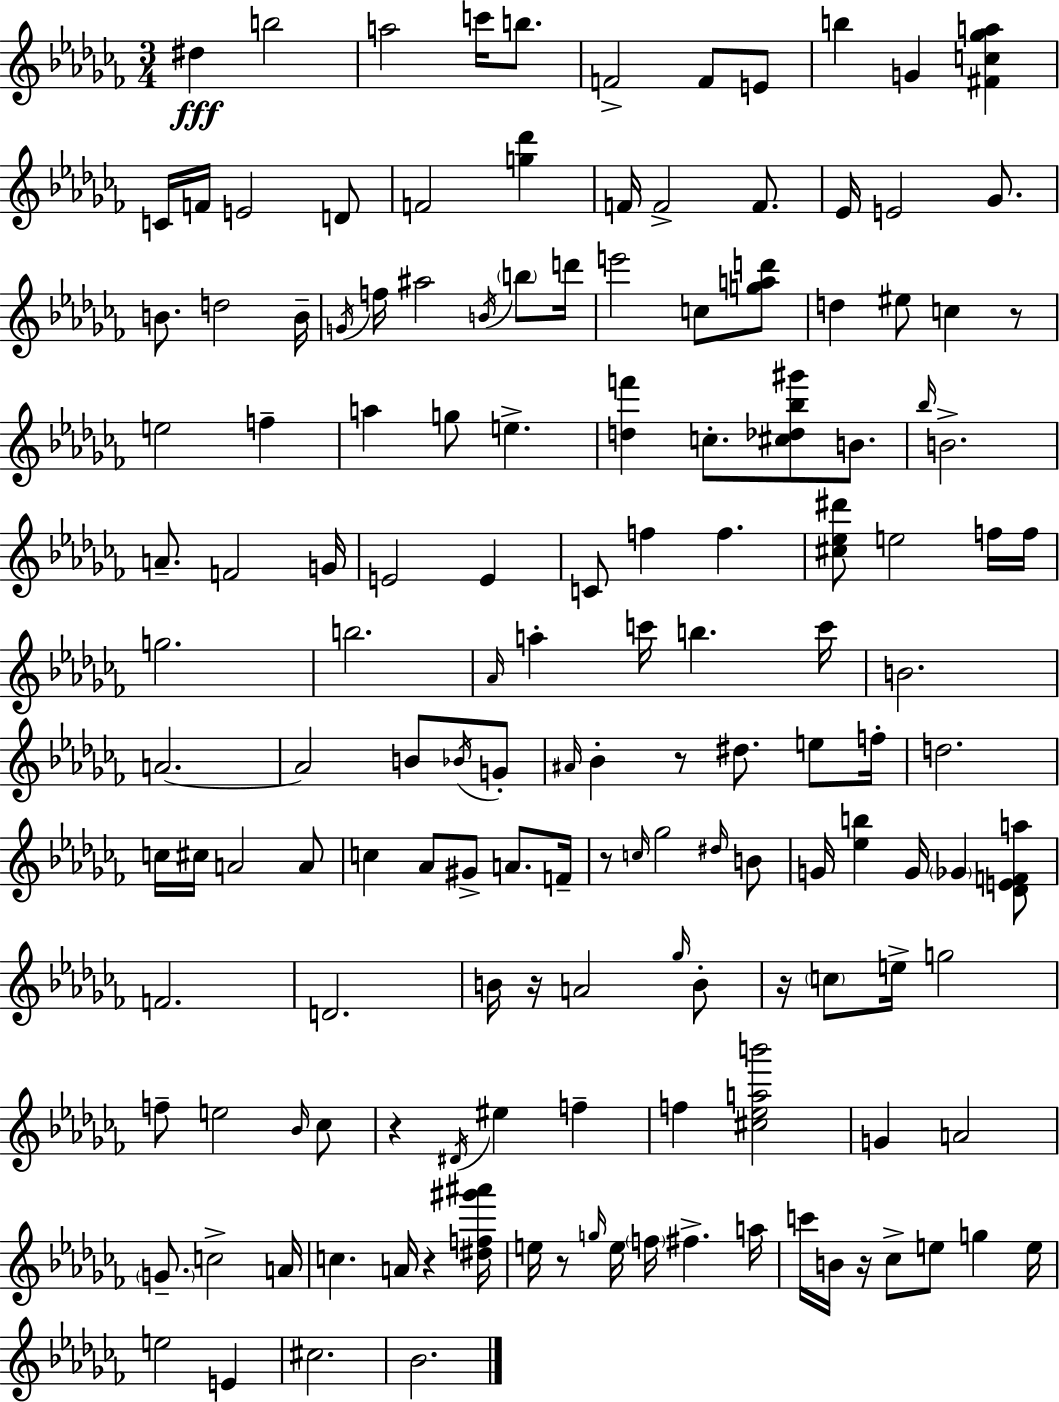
{
  \clef treble
  \numericTimeSignature
  \time 3/4
  \key aes \minor
  dis''4\fff b''2 | a''2 c'''16 b''8. | f'2-> f'8 e'8 | b''4 g'4 <fis' c'' ges'' a''>4 | \break c'16 f'16 e'2 d'8 | f'2 <g'' des'''>4 | f'16 f'2-> f'8. | ees'16 e'2 ges'8. | \break b'8. d''2 b'16-- | \acciaccatura { g'16 } f''16 ais''2 \acciaccatura { b'16 } \parenthesize b''8 d'''16 | e'''2 c''8 <g'' a'' d'''>8 | d''4 eis''8 c''4 r8 | \break e''2 f''4-- | a''4 g''8 e''4.-> | <d'' f'''>4 c''8.-. <cis'' des'' bes'' gis'''>8 b'8. | \grace { bes''16 } b'2.-> | \break a'8.-- f'2 g'16 | e'2 e'4 | c'8 f''4 f''4. | <cis'' ees'' dis'''>8 e''2 f''16 f''16 | \break g''2. | b''2. | \grace { aes'16 } a''4-. c'''16 b''4. c'''16 | b'2. | \break a'2.~ | a'2 b'8 \acciaccatura { bes'16 } g'8-. | \grace { ais'16 } bes'4-. r8 dis''8. e''8 f''16-. | d''2. | \break c''16 cis''16 a'2 a'8 | c''4 aes'8 gis'8-> a'8. f'16-- | r8 \grace { c''16 } ges''2 \grace { dis''16 } b'8 | g'16 <ees'' b''>4 g'16 \parenthesize ges'4 <des' e' f' a''>8 | \break f'2. | d'2. | b'16 r16 a'2 \grace { ges''16 } b'8-. | r16 \parenthesize c''8 e''16-> g''2 | \break f''8-- e''2 \grace { bes'16 } ces''8 | r4 \acciaccatura { dis'16 } eis''4 f''4-- | f''4 <cis'' ees'' a'' b'''>2 | g'4 a'2 | \break \parenthesize g'8.-- c''2-> a'16 | c''4. a'16 r4 <dis'' f'' gis''' ais'''>16 | e''16 r8 \grace { g''16 } e''16 \parenthesize f''16 fis''4.-> a''16 | c'''16 b'16 r16 ces''8-> e''8 g''4 e''16 | \break e''2 e'4 | cis''2. | bes'2. | \bar "|."
}